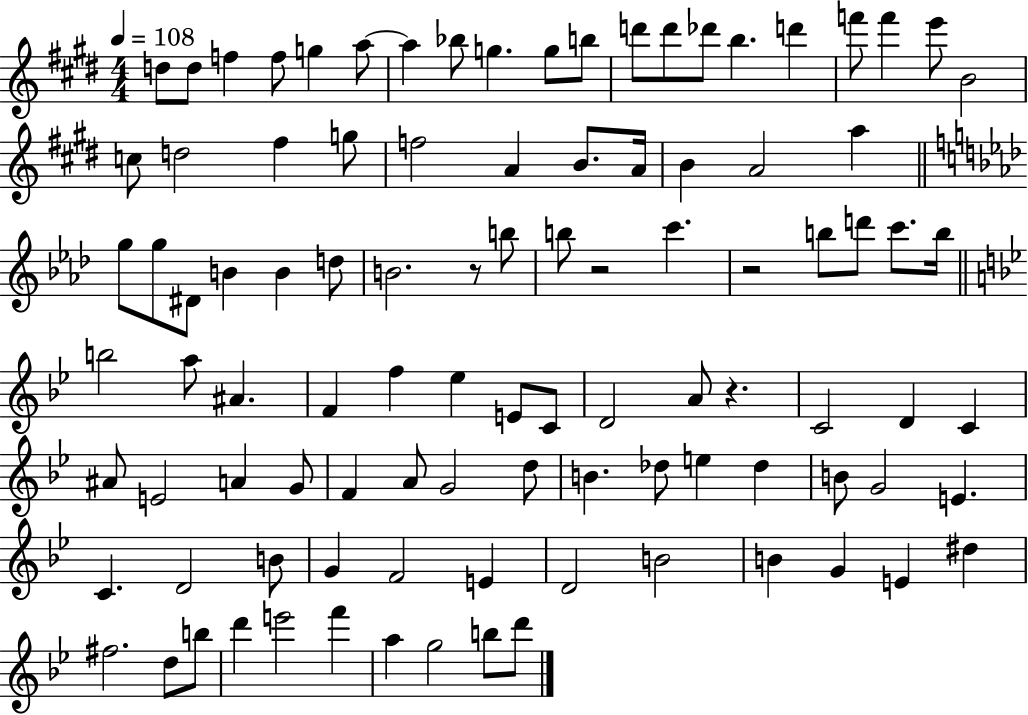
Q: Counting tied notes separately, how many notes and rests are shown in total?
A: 99